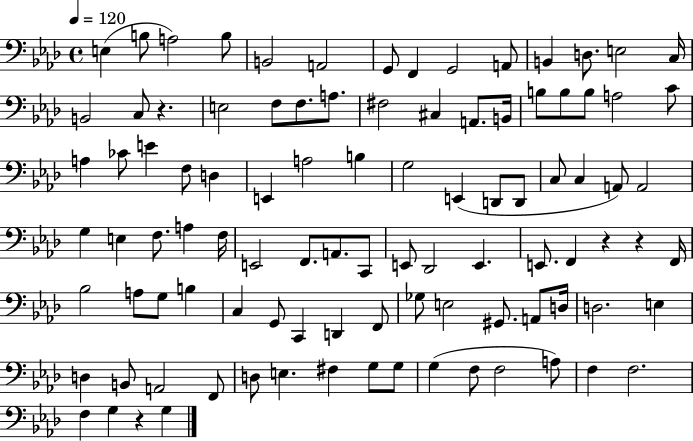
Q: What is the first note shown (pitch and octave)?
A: E3